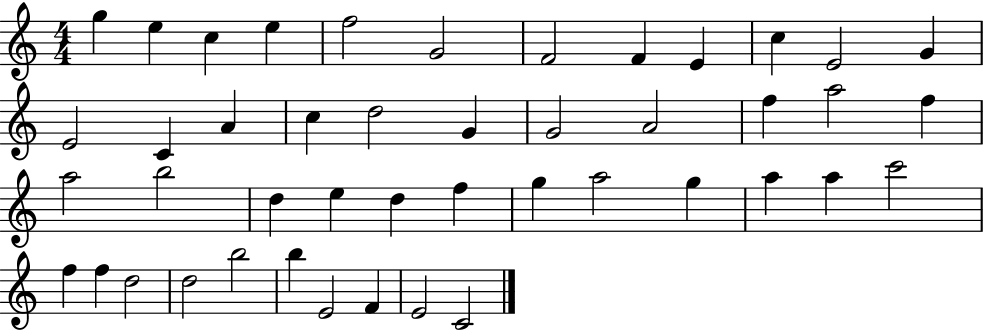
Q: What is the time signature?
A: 4/4